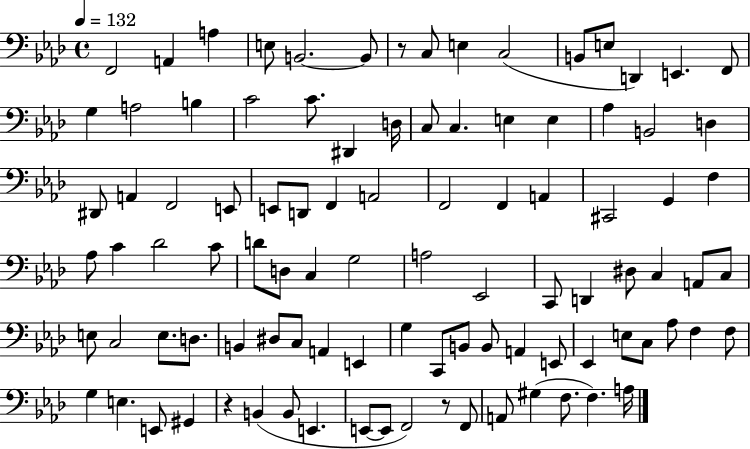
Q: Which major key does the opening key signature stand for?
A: Ab major